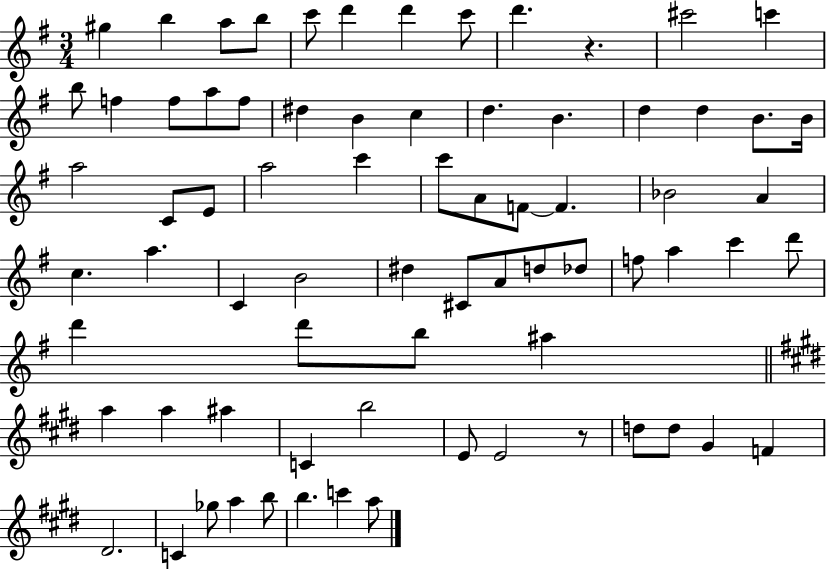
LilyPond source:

{
  \clef treble
  \numericTimeSignature
  \time 3/4
  \key g \major
  gis''4 b''4 a''8 b''8 | c'''8 d'''4 d'''4 c'''8 | d'''4. r4. | cis'''2 c'''4 | \break b''8 f''4 f''8 a''8 f''8 | dis''4 b'4 c''4 | d''4. b'4. | d''4 d''4 b'8. b'16 | \break a''2 c'8 e'8 | a''2 c'''4 | c'''8 a'8 f'8~ f'4. | bes'2 a'4 | \break c''4. a''4. | c'4 b'2 | dis''4 cis'8 a'8 d''8 des''8 | f''8 a''4 c'''4 d'''8 | \break d'''4 d'''8 b''8 ais''4 | \bar "||" \break \key e \major a''4 a''4 ais''4 | c'4 b''2 | e'8 e'2 r8 | d''8 d''8 gis'4 f'4 | \break dis'2. | c'4 ges''8 a''4 b''8 | b''4. c'''4 a''8 | \bar "|."
}